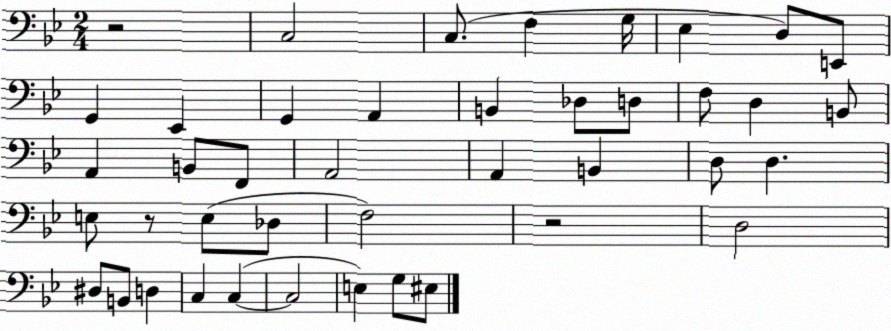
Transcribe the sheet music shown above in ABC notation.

X:1
T:
M:2/4
L:1/8
K:Bb clef=bass
z4 | C,4 | (C,3/2 F,2 G,/2 | E,2 D,) =E,, |
G,,2 E,,2 | G,,2 A,,2 | =B,,2 _D, =D, | F, D,2 =B,, |
A,,2 =B,, F,, | A,,4 | A,,2 =B,,2 | D, D,3 |
=E, z (=E, _D, | F,4) | z4 | D,4 |
^D, =B,, =D,2 | C,2 (C,2- | C,4 | =E,2) G, ^E, |]